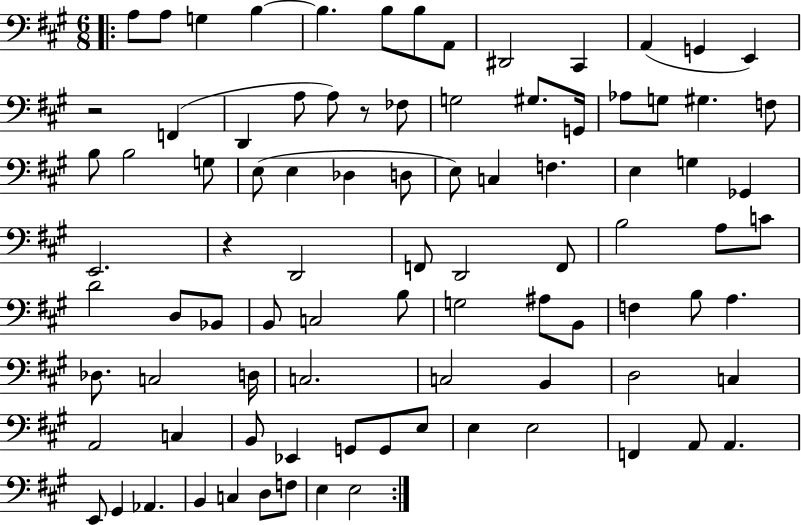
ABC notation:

X:1
T:
M:6/8
L:1/8
K:A clef=bass
|: A, A, =G,2 B,2- | B,3 B, B, A,, | ^D,,4 C,,2 | (A,,2 =G,,2 E,,2) |
z4 (=F,,2 | D,,2 A, A,) z _F, | =G,4 ^G,3/2 =G,,/2 | _A, =G, ^G,3 =F, |
B, B,4 =G, | (E, E,2 _D,2 =D, | E,) =C,2 =F,3 | E,2 =G,2 _G,,2 |
E,,6 | z2 D,,4 | =F,, D,,4 =F,, | B,4 A, =C |
D4 D, _B,, | B,, =C,4 B, | =G,4 ^A, B,, | =F,2 B, A,3 |
_D,3/2 =C,4 =D,/2 | =C,6 | =C,4 B,,2 | D,4 =C,2 |
A,,4 =C,2 | B,, _E,,2 =G,, =G,, =E, | E,2 E,4 | =F,,2 A,, A,,3 |
E,, G,,2 _A,,3 | B,,2 =C,2 D, =F, | E,2 E,4 :|